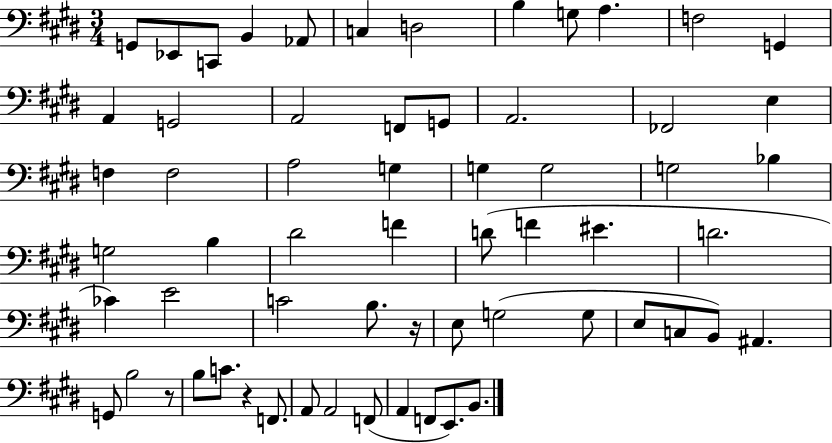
{
  \clef bass
  \numericTimeSignature
  \time 3/4
  \key e \major
  g,8 ees,8 c,8 b,4 aes,8 | c4 d2 | b4 g8 a4. | f2 g,4 | \break a,4 g,2 | a,2 f,8 g,8 | a,2. | fes,2 e4 | \break f4 f2 | a2 g4 | g4 g2 | g2 bes4 | \break g2 b4 | dis'2 f'4 | d'8( f'4 eis'4. | d'2. | \break ces'4) e'2 | c'2 b8. r16 | e8 g2( g8 | e8 c8 b,8) ais,4. | \break g,8 b2 r8 | b8 c'8. r4 f,8. | a,8 a,2 f,8( | a,4 f,8 e,8.) b,8. | \break \bar "|."
}